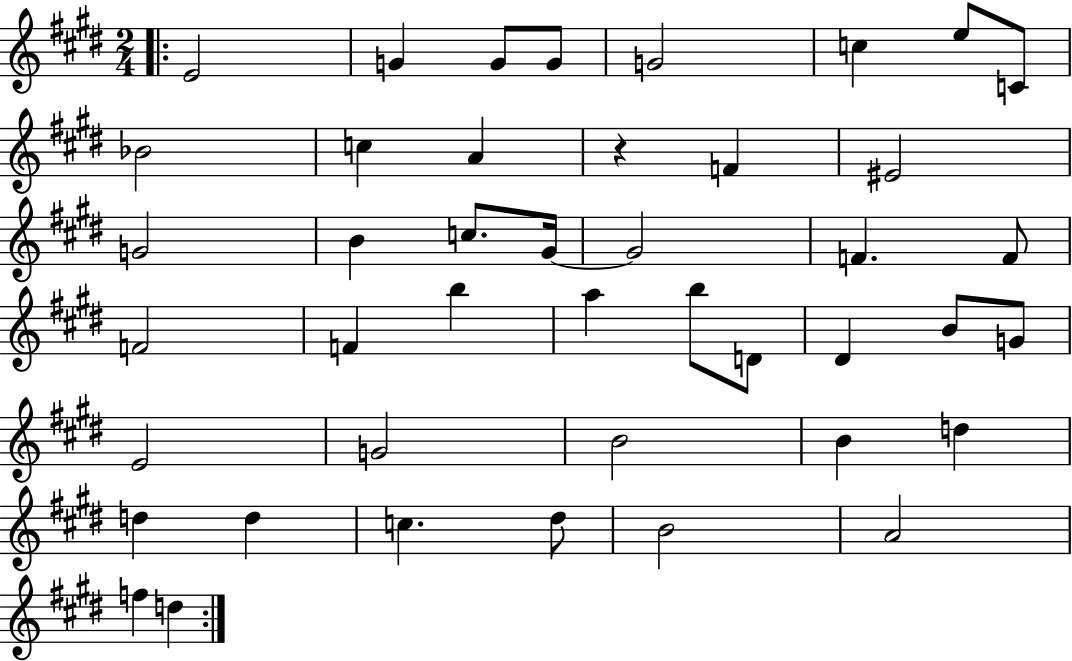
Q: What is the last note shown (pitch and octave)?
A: D5